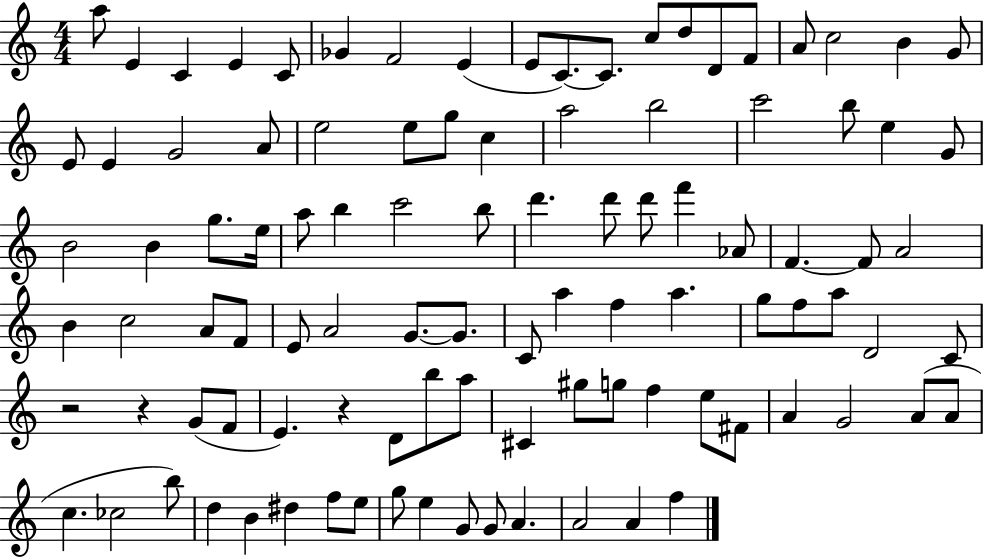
X:1
T:
M:4/4
L:1/8
K:C
a E2 C2 E2 C | _G2 F4 (E2 | E C3/2-) C3/2 c d D F | A c4 B2 G |
E E2 G4 A | e4 e g c2 | a4 b4 | c'4 b e2 G |
B4 B2 g3/2 e/2 | a b2 c'4 b | d'3 d' d' f'2 _A | F3- F A4 |
B2 c4 A F | E A4 G3/2- G3/2 | C a2 f2 a3 | g f a D4 C |
z4 z2 (G F | E3) z2 D b a | ^C2 ^g =g f2 e ^F | A2 G4 (A A |
c3 _c4 b) | d2 B2 ^d2 f e | g e2 G G A3 | A4 A2 f2 |]